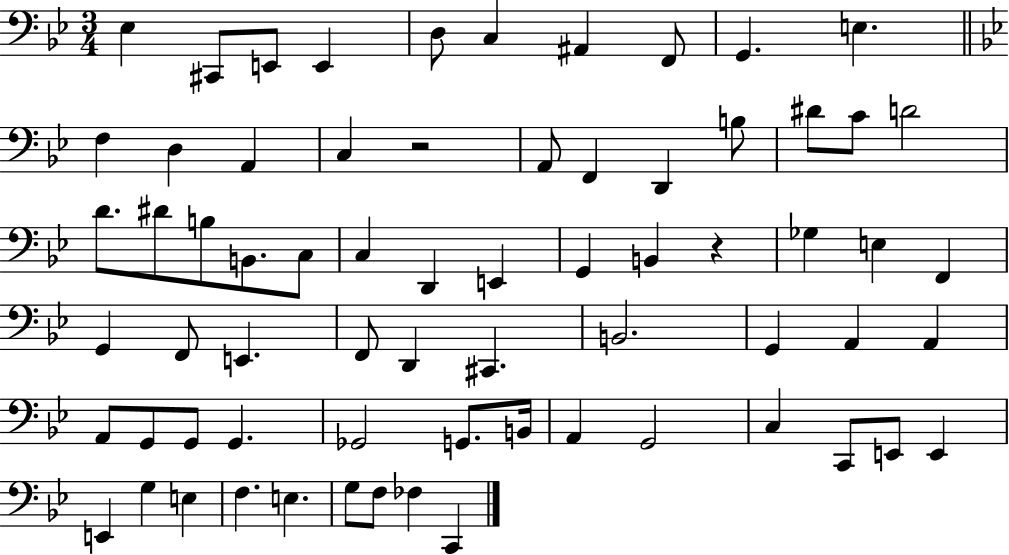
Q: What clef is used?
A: bass